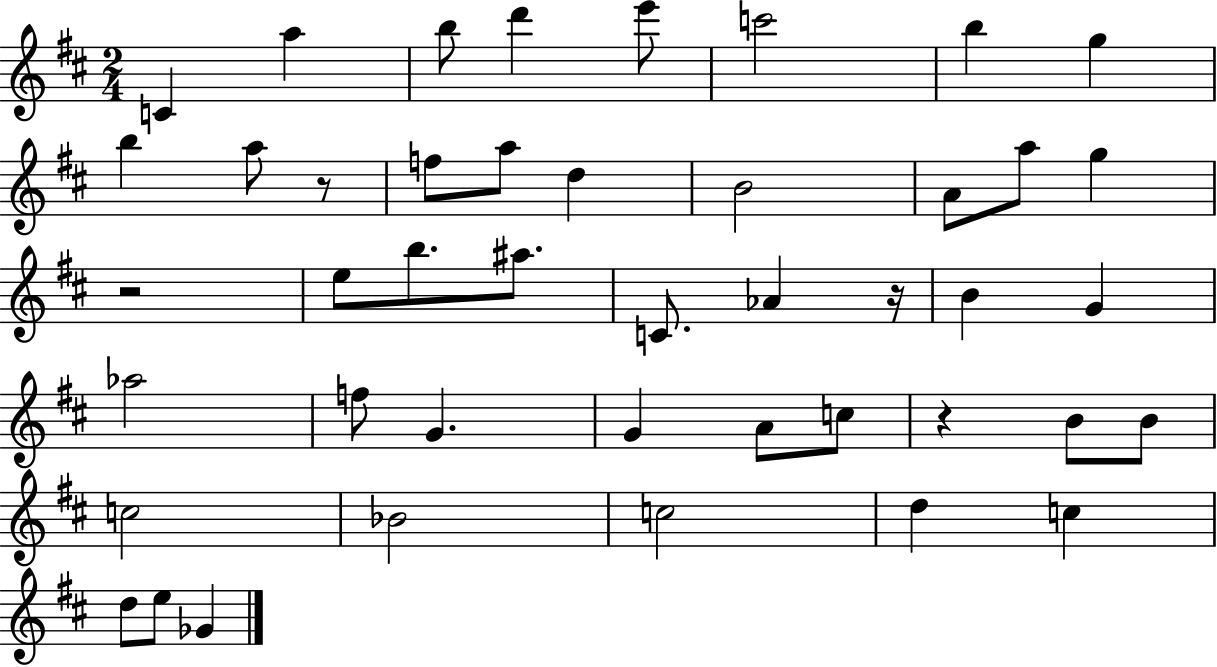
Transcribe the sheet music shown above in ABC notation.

X:1
T:
M:2/4
L:1/8
K:D
=C2 a2 | b d'2 e' | =c'4 | b2 g2 |
b2 a z | =f a d2 | B4 | A a g2 |
z4 | e b3/2 ^a3/2 | =C3/2 _A2 z/2 | B2 G2 |
_a4 | =f G3 | G2 A =c | z2 B B |
=c4 | _B4 | =c4 | d2 =c2 |
d e _G2 |]